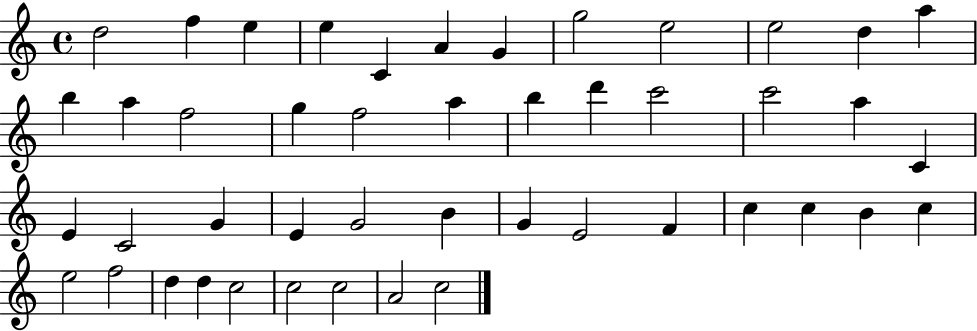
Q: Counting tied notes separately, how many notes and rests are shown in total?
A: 46